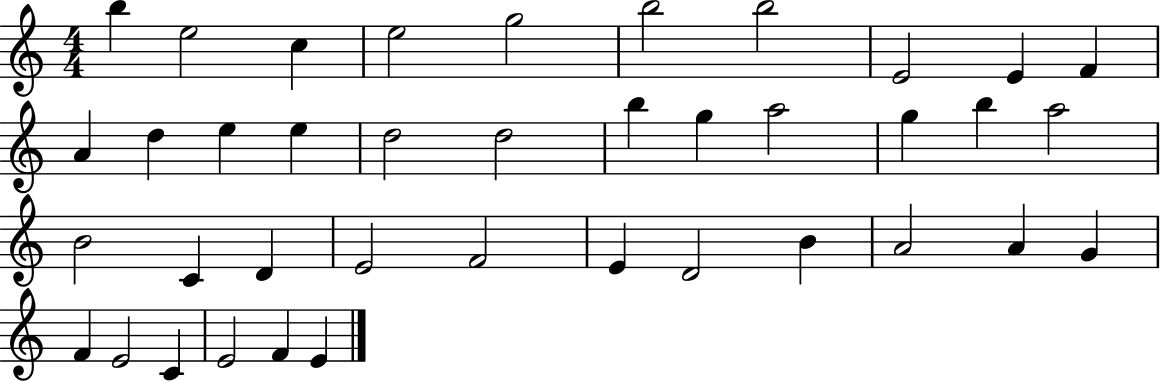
X:1
T:
M:4/4
L:1/8
K:C
b2 e4 c2 | e4 g4 | b4 b4 | E4 E2 F2 |
A2 d2 e2 e2 | d4 d4 | b2 g2 a4 | g2 b2 a4 |
B4 C2 D2 | E4 F4 | E2 D4 B2 | A4 A2 G2 |
F2 E4 C2 | E4 F2 E2 |]